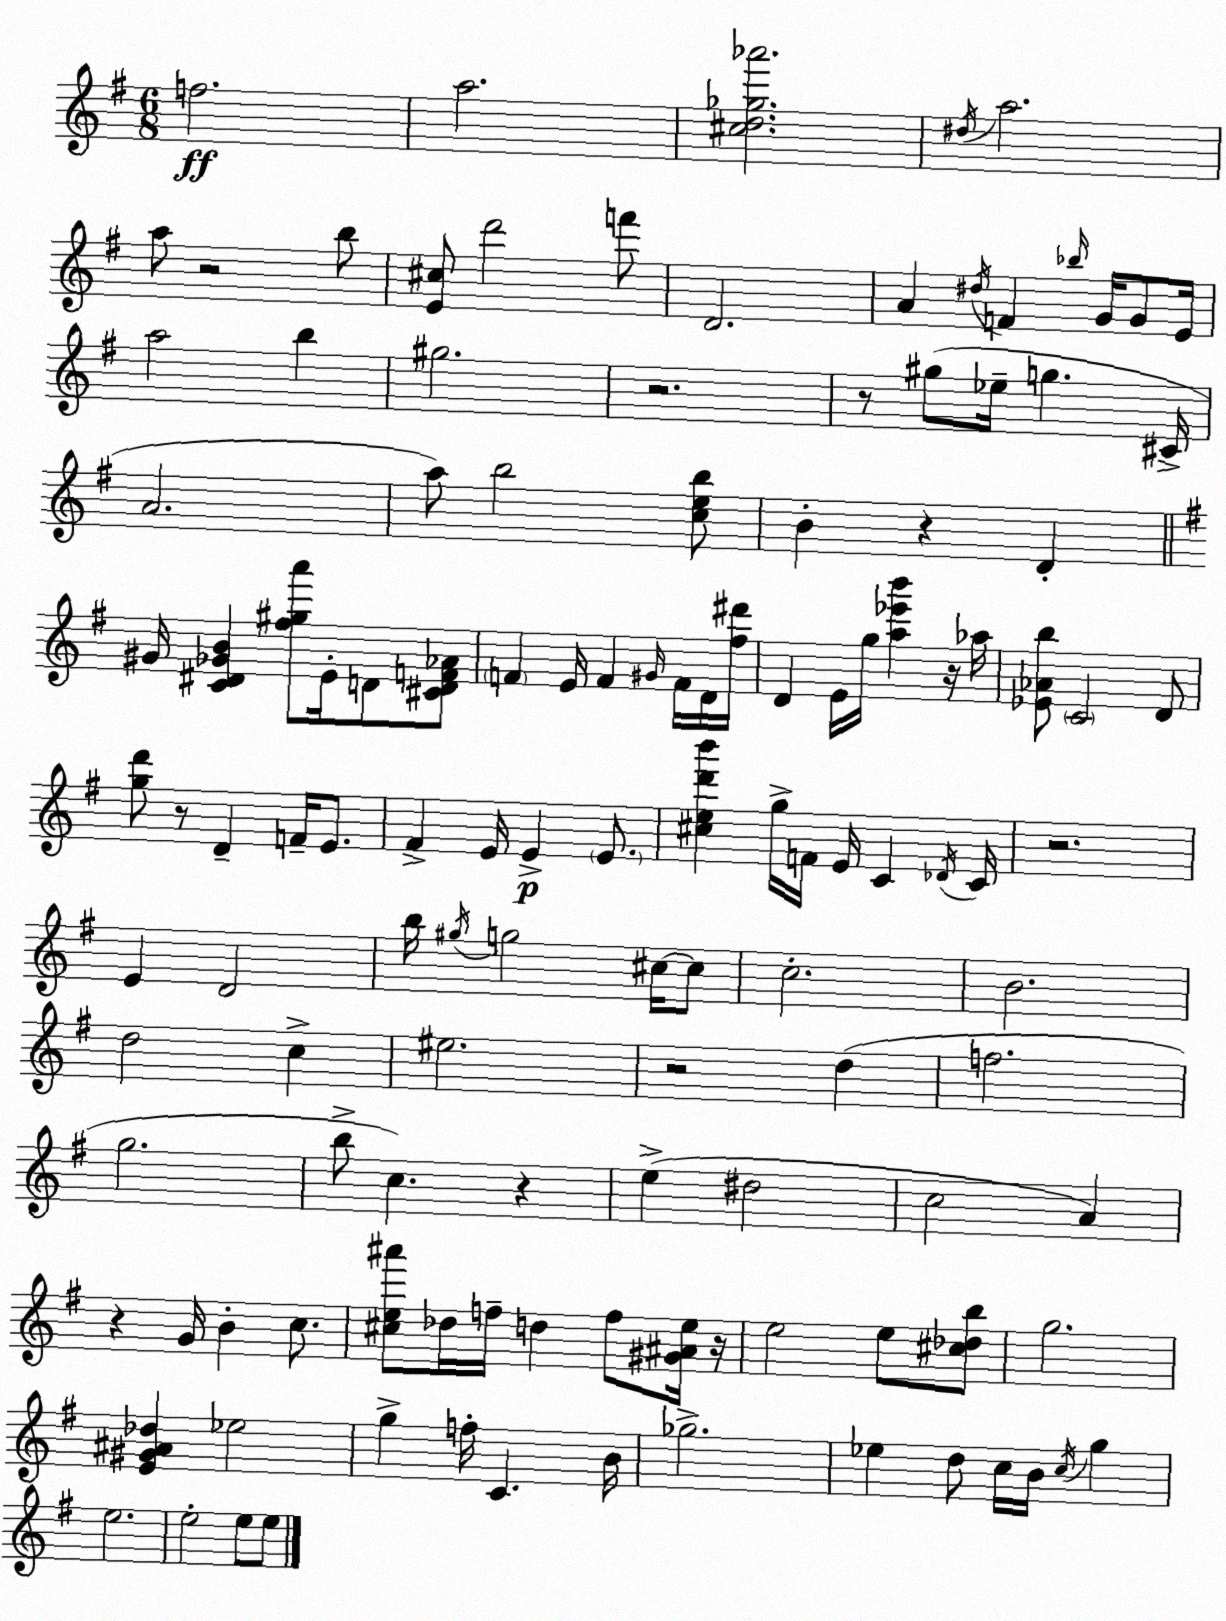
X:1
T:
M:6/8
L:1/8
K:G
!ff!=f6 | a6 | [^cd_g_a']6 | {/^d/2} a6 |
a z4 b | [E^c] d'4 =f' | D6 | A2 {/^d/2} =F2 {_b/2} G/2 G E/2 |
a4 b2 | ^g6 | z6 | z (^g !tenuto!_e/2 =g3 !accent!^C/2 |
A6 | a) b4 [ceb] | .B2 z2 .D2 ||
K:G
^G/2 [C^D_GB]2 [f^ga'] .E/2 =D [^C=D=F_A] | =F2 E/2 =F2 {^G/2} =F/2 D/2 [^f^d']/2 | D2 E/2 g/2 [a_e'b']2 z/2 _a/2 | [_E_Ab] C4 D |
[gd'] z !tenuto!D2 !tenuto!=F/2 E3/2 | !accent!F2 E/2 !p!!accent!E2 E3/2 | [^ced'b']2 !accent!g/2 =F/2 E/2 =C2 {/_D/2} =C/2 | z6 |
E2 D4 | b/2 {/^g/2} =g4 ^c/2- ^c | .c6 | B6 |
d4 !accent!c2 | ^e6 | z4 (d2 | =f6 |
g6 | !accent!b c3) z2 | (!accent!e2 ^d4 | c4 A2) |
z2 G/2 .B2 c3/2 | [^ce^a'] _d/2 !tenuto!=f/2 =d2 =f [^G^Ae]/2 z/2 | e4 e [^c_db] | g6 |
[E^G^A_d]2 _e4 | !accent!g2 .=f/2 C3 B/2 | !accent!_g6 | _e2 d c/2 B/2 {/c/2} g2 |
e6 | .e4 e e |]